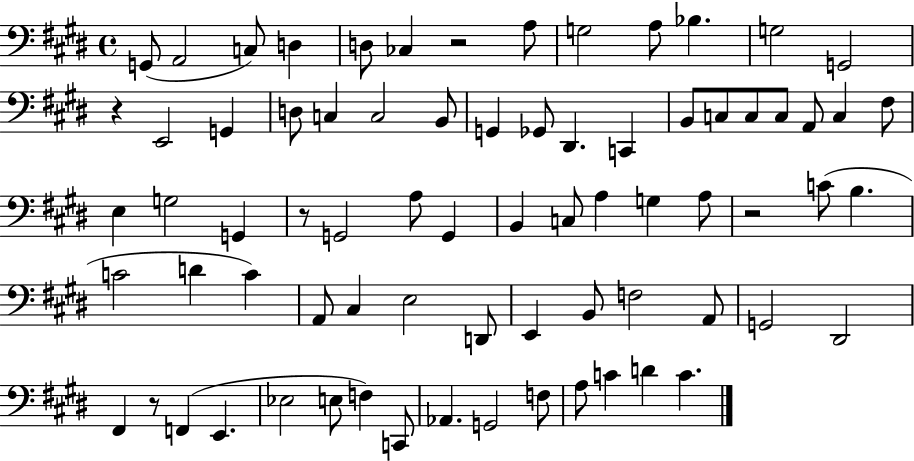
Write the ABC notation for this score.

X:1
T:
M:C
L:1/8
K:E clef=bass
(=G,, A,,4 =C,) =D,2 | =D, _C,2 z4 A, | =G,4 A, _B,3 | =G,4 =G,,4 |
z2 E,,4 =G,,2 | =D, =C,2 =C,4 B,, | =G,,2 _G,, D,,3 =C,,2 | B,, =C, =C, =C, A,, =C,2 F, |
E,2 =G,4 =G,,2 | z =G,,4 A, =G,,2 | B,,2 =C, A,2 =G,2 A, | z4 (=C B,3 |
=C4 =D2 =C2) | A,, C,2 E,4 =D,, | E,,2 B,, =F,4 A,, | =G,,4 D,,4 |
F,,2 z (=F,,2 E,,3 | _E,4 =E, =F,2) =C,, | _A,,3 =G,,4 =F, | A, =C2 =D2 =C3 |]